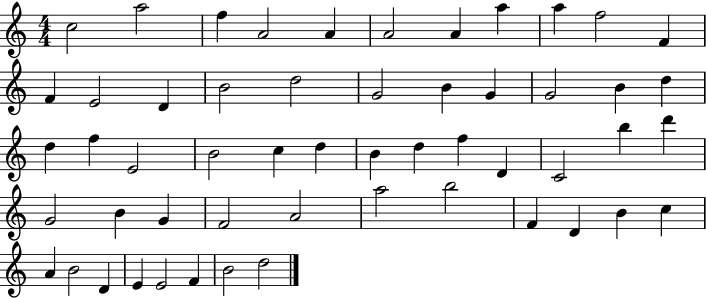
X:1
T:
M:4/4
L:1/8
K:C
c4 a4 | f2 A4 A2 | A4 A2 a2 | a2 f4 F2 |
F2 E4 D2 | B4 d4 | G4 B2 G2 | G4 B2 d2 |
d2 f2 E4 | B4 c2 d2 | B2 d2 f2 D2 | C4 b2 d'2 |
G4 B2 G2 | F4 A4 | a4 b4 | F2 D2 B2 c2 |
A2 B4 D2 | E2 E4 F2 | B4 d4 |]